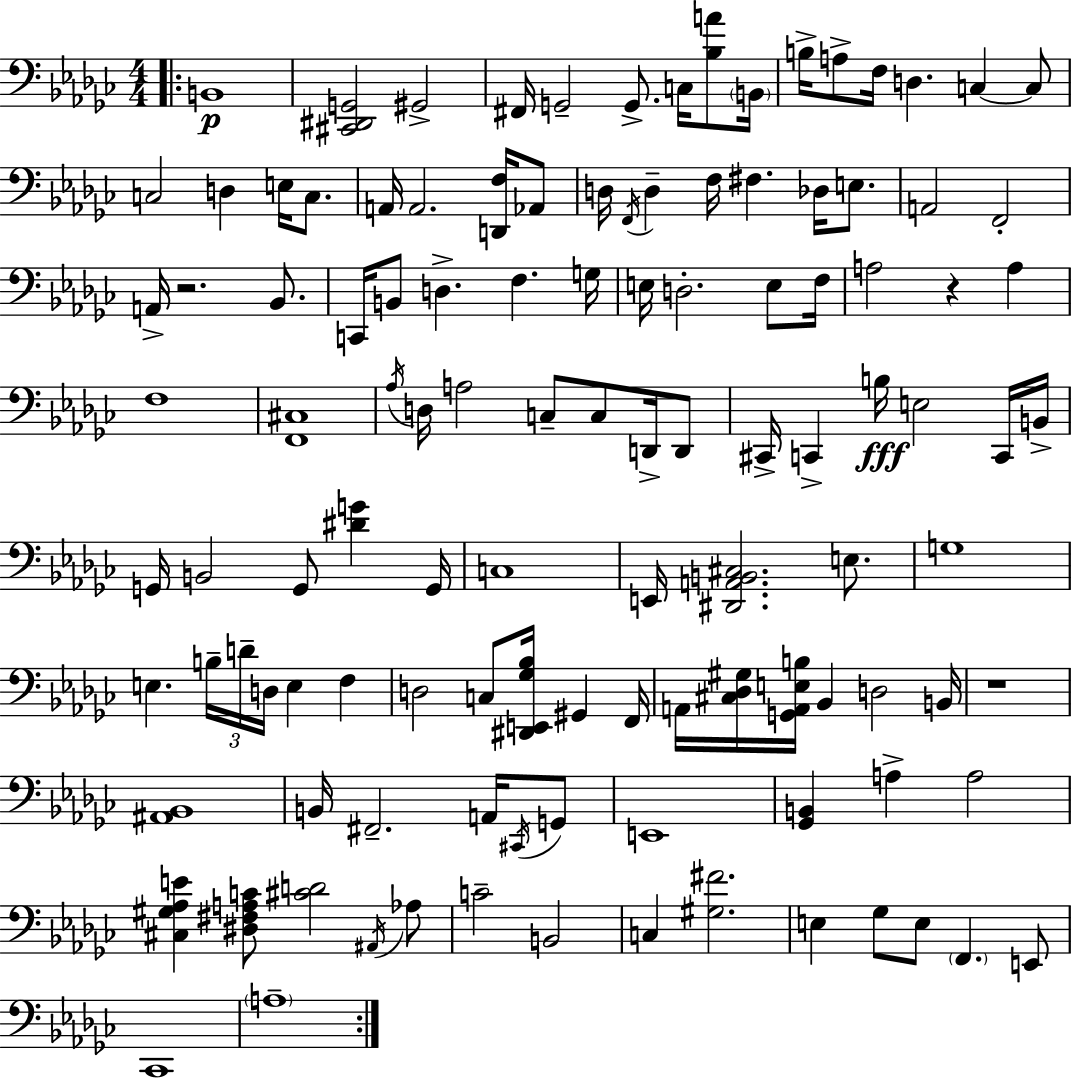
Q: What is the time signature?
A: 4/4